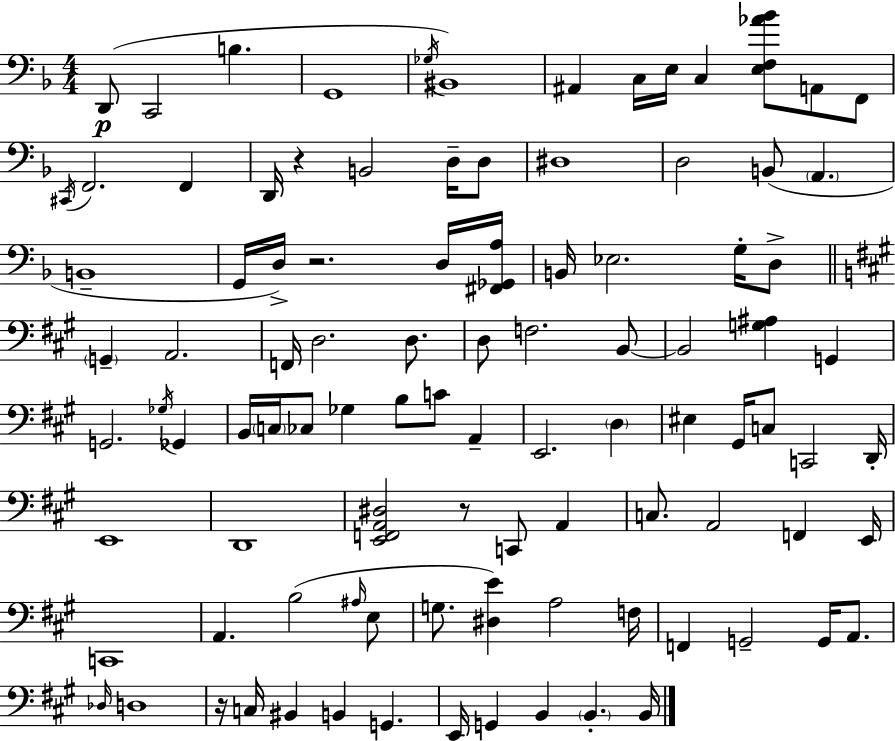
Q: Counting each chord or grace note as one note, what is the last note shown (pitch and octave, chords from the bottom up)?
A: B2